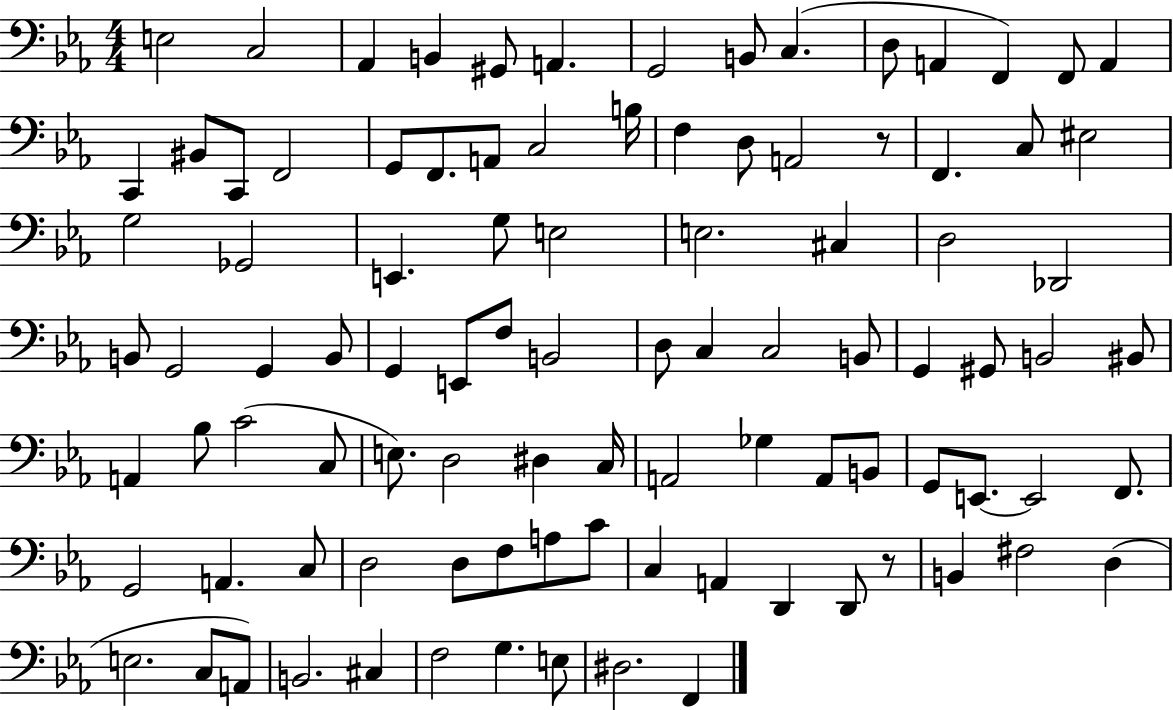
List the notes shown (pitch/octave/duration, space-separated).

E3/h C3/h Ab2/q B2/q G#2/e A2/q. G2/h B2/e C3/q. D3/e A2/q F2/q F2/e A2/q C2/q B#2/e C2/e F2/h G2/e F2/e. A2/e C3/h B3/s F3/q D3/e A2/h R/e F2/q. C3/e E#3/h G3/h Gb2/h E2/q. G3/e E3/h E3/h. C#3/q D3/h Db2/h B2/e G2/h G2/q B2/e G2/q E2/e F3/e B2/h D3/e C3/q C3/h B2/e G2/q G#2/e B2/h B#2/e A2/q Bb3/e C4/h C3/e E3/e. D3/h D#3/q C3/s A2/h Gb3/q A2/e B2/e G2/e E2/e. E2/h F2/e. G2/h A2/q. C3/e D3/h D3/e F3/e A3/e C4/e C3/q A2/q D2/q D2/e R/e B2/q F#3/h D3/q E3/h. C3/e A2/e B2/h. C#3/q F3/h G3/q. E3/e D#3/h. F2/q